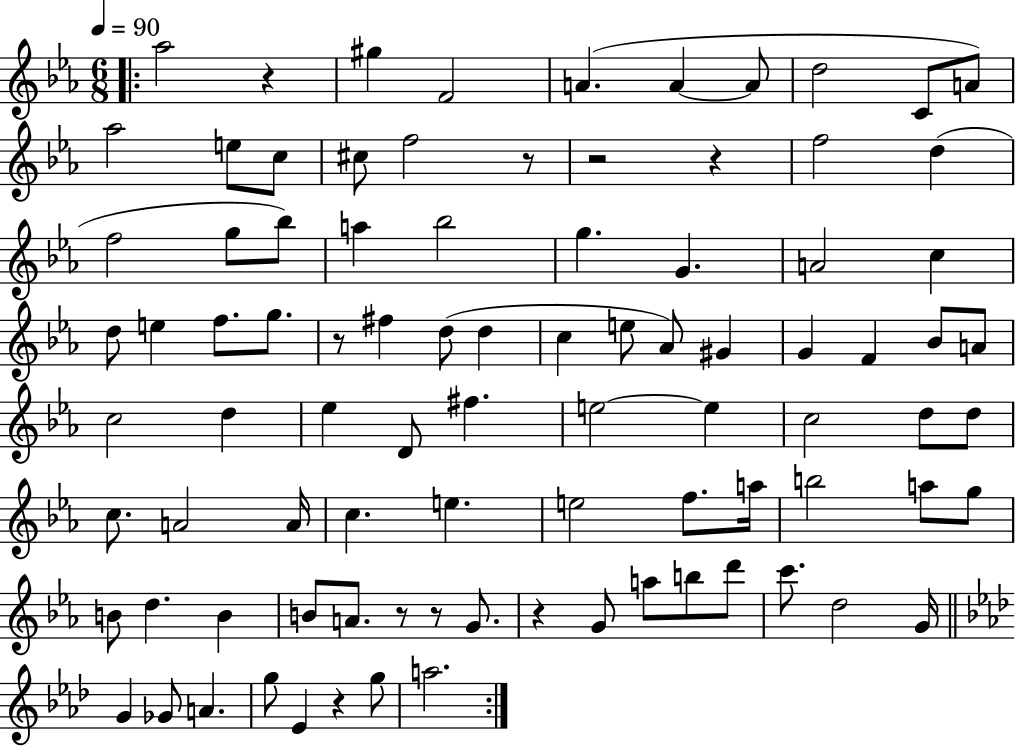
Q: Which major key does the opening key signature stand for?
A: Eb major